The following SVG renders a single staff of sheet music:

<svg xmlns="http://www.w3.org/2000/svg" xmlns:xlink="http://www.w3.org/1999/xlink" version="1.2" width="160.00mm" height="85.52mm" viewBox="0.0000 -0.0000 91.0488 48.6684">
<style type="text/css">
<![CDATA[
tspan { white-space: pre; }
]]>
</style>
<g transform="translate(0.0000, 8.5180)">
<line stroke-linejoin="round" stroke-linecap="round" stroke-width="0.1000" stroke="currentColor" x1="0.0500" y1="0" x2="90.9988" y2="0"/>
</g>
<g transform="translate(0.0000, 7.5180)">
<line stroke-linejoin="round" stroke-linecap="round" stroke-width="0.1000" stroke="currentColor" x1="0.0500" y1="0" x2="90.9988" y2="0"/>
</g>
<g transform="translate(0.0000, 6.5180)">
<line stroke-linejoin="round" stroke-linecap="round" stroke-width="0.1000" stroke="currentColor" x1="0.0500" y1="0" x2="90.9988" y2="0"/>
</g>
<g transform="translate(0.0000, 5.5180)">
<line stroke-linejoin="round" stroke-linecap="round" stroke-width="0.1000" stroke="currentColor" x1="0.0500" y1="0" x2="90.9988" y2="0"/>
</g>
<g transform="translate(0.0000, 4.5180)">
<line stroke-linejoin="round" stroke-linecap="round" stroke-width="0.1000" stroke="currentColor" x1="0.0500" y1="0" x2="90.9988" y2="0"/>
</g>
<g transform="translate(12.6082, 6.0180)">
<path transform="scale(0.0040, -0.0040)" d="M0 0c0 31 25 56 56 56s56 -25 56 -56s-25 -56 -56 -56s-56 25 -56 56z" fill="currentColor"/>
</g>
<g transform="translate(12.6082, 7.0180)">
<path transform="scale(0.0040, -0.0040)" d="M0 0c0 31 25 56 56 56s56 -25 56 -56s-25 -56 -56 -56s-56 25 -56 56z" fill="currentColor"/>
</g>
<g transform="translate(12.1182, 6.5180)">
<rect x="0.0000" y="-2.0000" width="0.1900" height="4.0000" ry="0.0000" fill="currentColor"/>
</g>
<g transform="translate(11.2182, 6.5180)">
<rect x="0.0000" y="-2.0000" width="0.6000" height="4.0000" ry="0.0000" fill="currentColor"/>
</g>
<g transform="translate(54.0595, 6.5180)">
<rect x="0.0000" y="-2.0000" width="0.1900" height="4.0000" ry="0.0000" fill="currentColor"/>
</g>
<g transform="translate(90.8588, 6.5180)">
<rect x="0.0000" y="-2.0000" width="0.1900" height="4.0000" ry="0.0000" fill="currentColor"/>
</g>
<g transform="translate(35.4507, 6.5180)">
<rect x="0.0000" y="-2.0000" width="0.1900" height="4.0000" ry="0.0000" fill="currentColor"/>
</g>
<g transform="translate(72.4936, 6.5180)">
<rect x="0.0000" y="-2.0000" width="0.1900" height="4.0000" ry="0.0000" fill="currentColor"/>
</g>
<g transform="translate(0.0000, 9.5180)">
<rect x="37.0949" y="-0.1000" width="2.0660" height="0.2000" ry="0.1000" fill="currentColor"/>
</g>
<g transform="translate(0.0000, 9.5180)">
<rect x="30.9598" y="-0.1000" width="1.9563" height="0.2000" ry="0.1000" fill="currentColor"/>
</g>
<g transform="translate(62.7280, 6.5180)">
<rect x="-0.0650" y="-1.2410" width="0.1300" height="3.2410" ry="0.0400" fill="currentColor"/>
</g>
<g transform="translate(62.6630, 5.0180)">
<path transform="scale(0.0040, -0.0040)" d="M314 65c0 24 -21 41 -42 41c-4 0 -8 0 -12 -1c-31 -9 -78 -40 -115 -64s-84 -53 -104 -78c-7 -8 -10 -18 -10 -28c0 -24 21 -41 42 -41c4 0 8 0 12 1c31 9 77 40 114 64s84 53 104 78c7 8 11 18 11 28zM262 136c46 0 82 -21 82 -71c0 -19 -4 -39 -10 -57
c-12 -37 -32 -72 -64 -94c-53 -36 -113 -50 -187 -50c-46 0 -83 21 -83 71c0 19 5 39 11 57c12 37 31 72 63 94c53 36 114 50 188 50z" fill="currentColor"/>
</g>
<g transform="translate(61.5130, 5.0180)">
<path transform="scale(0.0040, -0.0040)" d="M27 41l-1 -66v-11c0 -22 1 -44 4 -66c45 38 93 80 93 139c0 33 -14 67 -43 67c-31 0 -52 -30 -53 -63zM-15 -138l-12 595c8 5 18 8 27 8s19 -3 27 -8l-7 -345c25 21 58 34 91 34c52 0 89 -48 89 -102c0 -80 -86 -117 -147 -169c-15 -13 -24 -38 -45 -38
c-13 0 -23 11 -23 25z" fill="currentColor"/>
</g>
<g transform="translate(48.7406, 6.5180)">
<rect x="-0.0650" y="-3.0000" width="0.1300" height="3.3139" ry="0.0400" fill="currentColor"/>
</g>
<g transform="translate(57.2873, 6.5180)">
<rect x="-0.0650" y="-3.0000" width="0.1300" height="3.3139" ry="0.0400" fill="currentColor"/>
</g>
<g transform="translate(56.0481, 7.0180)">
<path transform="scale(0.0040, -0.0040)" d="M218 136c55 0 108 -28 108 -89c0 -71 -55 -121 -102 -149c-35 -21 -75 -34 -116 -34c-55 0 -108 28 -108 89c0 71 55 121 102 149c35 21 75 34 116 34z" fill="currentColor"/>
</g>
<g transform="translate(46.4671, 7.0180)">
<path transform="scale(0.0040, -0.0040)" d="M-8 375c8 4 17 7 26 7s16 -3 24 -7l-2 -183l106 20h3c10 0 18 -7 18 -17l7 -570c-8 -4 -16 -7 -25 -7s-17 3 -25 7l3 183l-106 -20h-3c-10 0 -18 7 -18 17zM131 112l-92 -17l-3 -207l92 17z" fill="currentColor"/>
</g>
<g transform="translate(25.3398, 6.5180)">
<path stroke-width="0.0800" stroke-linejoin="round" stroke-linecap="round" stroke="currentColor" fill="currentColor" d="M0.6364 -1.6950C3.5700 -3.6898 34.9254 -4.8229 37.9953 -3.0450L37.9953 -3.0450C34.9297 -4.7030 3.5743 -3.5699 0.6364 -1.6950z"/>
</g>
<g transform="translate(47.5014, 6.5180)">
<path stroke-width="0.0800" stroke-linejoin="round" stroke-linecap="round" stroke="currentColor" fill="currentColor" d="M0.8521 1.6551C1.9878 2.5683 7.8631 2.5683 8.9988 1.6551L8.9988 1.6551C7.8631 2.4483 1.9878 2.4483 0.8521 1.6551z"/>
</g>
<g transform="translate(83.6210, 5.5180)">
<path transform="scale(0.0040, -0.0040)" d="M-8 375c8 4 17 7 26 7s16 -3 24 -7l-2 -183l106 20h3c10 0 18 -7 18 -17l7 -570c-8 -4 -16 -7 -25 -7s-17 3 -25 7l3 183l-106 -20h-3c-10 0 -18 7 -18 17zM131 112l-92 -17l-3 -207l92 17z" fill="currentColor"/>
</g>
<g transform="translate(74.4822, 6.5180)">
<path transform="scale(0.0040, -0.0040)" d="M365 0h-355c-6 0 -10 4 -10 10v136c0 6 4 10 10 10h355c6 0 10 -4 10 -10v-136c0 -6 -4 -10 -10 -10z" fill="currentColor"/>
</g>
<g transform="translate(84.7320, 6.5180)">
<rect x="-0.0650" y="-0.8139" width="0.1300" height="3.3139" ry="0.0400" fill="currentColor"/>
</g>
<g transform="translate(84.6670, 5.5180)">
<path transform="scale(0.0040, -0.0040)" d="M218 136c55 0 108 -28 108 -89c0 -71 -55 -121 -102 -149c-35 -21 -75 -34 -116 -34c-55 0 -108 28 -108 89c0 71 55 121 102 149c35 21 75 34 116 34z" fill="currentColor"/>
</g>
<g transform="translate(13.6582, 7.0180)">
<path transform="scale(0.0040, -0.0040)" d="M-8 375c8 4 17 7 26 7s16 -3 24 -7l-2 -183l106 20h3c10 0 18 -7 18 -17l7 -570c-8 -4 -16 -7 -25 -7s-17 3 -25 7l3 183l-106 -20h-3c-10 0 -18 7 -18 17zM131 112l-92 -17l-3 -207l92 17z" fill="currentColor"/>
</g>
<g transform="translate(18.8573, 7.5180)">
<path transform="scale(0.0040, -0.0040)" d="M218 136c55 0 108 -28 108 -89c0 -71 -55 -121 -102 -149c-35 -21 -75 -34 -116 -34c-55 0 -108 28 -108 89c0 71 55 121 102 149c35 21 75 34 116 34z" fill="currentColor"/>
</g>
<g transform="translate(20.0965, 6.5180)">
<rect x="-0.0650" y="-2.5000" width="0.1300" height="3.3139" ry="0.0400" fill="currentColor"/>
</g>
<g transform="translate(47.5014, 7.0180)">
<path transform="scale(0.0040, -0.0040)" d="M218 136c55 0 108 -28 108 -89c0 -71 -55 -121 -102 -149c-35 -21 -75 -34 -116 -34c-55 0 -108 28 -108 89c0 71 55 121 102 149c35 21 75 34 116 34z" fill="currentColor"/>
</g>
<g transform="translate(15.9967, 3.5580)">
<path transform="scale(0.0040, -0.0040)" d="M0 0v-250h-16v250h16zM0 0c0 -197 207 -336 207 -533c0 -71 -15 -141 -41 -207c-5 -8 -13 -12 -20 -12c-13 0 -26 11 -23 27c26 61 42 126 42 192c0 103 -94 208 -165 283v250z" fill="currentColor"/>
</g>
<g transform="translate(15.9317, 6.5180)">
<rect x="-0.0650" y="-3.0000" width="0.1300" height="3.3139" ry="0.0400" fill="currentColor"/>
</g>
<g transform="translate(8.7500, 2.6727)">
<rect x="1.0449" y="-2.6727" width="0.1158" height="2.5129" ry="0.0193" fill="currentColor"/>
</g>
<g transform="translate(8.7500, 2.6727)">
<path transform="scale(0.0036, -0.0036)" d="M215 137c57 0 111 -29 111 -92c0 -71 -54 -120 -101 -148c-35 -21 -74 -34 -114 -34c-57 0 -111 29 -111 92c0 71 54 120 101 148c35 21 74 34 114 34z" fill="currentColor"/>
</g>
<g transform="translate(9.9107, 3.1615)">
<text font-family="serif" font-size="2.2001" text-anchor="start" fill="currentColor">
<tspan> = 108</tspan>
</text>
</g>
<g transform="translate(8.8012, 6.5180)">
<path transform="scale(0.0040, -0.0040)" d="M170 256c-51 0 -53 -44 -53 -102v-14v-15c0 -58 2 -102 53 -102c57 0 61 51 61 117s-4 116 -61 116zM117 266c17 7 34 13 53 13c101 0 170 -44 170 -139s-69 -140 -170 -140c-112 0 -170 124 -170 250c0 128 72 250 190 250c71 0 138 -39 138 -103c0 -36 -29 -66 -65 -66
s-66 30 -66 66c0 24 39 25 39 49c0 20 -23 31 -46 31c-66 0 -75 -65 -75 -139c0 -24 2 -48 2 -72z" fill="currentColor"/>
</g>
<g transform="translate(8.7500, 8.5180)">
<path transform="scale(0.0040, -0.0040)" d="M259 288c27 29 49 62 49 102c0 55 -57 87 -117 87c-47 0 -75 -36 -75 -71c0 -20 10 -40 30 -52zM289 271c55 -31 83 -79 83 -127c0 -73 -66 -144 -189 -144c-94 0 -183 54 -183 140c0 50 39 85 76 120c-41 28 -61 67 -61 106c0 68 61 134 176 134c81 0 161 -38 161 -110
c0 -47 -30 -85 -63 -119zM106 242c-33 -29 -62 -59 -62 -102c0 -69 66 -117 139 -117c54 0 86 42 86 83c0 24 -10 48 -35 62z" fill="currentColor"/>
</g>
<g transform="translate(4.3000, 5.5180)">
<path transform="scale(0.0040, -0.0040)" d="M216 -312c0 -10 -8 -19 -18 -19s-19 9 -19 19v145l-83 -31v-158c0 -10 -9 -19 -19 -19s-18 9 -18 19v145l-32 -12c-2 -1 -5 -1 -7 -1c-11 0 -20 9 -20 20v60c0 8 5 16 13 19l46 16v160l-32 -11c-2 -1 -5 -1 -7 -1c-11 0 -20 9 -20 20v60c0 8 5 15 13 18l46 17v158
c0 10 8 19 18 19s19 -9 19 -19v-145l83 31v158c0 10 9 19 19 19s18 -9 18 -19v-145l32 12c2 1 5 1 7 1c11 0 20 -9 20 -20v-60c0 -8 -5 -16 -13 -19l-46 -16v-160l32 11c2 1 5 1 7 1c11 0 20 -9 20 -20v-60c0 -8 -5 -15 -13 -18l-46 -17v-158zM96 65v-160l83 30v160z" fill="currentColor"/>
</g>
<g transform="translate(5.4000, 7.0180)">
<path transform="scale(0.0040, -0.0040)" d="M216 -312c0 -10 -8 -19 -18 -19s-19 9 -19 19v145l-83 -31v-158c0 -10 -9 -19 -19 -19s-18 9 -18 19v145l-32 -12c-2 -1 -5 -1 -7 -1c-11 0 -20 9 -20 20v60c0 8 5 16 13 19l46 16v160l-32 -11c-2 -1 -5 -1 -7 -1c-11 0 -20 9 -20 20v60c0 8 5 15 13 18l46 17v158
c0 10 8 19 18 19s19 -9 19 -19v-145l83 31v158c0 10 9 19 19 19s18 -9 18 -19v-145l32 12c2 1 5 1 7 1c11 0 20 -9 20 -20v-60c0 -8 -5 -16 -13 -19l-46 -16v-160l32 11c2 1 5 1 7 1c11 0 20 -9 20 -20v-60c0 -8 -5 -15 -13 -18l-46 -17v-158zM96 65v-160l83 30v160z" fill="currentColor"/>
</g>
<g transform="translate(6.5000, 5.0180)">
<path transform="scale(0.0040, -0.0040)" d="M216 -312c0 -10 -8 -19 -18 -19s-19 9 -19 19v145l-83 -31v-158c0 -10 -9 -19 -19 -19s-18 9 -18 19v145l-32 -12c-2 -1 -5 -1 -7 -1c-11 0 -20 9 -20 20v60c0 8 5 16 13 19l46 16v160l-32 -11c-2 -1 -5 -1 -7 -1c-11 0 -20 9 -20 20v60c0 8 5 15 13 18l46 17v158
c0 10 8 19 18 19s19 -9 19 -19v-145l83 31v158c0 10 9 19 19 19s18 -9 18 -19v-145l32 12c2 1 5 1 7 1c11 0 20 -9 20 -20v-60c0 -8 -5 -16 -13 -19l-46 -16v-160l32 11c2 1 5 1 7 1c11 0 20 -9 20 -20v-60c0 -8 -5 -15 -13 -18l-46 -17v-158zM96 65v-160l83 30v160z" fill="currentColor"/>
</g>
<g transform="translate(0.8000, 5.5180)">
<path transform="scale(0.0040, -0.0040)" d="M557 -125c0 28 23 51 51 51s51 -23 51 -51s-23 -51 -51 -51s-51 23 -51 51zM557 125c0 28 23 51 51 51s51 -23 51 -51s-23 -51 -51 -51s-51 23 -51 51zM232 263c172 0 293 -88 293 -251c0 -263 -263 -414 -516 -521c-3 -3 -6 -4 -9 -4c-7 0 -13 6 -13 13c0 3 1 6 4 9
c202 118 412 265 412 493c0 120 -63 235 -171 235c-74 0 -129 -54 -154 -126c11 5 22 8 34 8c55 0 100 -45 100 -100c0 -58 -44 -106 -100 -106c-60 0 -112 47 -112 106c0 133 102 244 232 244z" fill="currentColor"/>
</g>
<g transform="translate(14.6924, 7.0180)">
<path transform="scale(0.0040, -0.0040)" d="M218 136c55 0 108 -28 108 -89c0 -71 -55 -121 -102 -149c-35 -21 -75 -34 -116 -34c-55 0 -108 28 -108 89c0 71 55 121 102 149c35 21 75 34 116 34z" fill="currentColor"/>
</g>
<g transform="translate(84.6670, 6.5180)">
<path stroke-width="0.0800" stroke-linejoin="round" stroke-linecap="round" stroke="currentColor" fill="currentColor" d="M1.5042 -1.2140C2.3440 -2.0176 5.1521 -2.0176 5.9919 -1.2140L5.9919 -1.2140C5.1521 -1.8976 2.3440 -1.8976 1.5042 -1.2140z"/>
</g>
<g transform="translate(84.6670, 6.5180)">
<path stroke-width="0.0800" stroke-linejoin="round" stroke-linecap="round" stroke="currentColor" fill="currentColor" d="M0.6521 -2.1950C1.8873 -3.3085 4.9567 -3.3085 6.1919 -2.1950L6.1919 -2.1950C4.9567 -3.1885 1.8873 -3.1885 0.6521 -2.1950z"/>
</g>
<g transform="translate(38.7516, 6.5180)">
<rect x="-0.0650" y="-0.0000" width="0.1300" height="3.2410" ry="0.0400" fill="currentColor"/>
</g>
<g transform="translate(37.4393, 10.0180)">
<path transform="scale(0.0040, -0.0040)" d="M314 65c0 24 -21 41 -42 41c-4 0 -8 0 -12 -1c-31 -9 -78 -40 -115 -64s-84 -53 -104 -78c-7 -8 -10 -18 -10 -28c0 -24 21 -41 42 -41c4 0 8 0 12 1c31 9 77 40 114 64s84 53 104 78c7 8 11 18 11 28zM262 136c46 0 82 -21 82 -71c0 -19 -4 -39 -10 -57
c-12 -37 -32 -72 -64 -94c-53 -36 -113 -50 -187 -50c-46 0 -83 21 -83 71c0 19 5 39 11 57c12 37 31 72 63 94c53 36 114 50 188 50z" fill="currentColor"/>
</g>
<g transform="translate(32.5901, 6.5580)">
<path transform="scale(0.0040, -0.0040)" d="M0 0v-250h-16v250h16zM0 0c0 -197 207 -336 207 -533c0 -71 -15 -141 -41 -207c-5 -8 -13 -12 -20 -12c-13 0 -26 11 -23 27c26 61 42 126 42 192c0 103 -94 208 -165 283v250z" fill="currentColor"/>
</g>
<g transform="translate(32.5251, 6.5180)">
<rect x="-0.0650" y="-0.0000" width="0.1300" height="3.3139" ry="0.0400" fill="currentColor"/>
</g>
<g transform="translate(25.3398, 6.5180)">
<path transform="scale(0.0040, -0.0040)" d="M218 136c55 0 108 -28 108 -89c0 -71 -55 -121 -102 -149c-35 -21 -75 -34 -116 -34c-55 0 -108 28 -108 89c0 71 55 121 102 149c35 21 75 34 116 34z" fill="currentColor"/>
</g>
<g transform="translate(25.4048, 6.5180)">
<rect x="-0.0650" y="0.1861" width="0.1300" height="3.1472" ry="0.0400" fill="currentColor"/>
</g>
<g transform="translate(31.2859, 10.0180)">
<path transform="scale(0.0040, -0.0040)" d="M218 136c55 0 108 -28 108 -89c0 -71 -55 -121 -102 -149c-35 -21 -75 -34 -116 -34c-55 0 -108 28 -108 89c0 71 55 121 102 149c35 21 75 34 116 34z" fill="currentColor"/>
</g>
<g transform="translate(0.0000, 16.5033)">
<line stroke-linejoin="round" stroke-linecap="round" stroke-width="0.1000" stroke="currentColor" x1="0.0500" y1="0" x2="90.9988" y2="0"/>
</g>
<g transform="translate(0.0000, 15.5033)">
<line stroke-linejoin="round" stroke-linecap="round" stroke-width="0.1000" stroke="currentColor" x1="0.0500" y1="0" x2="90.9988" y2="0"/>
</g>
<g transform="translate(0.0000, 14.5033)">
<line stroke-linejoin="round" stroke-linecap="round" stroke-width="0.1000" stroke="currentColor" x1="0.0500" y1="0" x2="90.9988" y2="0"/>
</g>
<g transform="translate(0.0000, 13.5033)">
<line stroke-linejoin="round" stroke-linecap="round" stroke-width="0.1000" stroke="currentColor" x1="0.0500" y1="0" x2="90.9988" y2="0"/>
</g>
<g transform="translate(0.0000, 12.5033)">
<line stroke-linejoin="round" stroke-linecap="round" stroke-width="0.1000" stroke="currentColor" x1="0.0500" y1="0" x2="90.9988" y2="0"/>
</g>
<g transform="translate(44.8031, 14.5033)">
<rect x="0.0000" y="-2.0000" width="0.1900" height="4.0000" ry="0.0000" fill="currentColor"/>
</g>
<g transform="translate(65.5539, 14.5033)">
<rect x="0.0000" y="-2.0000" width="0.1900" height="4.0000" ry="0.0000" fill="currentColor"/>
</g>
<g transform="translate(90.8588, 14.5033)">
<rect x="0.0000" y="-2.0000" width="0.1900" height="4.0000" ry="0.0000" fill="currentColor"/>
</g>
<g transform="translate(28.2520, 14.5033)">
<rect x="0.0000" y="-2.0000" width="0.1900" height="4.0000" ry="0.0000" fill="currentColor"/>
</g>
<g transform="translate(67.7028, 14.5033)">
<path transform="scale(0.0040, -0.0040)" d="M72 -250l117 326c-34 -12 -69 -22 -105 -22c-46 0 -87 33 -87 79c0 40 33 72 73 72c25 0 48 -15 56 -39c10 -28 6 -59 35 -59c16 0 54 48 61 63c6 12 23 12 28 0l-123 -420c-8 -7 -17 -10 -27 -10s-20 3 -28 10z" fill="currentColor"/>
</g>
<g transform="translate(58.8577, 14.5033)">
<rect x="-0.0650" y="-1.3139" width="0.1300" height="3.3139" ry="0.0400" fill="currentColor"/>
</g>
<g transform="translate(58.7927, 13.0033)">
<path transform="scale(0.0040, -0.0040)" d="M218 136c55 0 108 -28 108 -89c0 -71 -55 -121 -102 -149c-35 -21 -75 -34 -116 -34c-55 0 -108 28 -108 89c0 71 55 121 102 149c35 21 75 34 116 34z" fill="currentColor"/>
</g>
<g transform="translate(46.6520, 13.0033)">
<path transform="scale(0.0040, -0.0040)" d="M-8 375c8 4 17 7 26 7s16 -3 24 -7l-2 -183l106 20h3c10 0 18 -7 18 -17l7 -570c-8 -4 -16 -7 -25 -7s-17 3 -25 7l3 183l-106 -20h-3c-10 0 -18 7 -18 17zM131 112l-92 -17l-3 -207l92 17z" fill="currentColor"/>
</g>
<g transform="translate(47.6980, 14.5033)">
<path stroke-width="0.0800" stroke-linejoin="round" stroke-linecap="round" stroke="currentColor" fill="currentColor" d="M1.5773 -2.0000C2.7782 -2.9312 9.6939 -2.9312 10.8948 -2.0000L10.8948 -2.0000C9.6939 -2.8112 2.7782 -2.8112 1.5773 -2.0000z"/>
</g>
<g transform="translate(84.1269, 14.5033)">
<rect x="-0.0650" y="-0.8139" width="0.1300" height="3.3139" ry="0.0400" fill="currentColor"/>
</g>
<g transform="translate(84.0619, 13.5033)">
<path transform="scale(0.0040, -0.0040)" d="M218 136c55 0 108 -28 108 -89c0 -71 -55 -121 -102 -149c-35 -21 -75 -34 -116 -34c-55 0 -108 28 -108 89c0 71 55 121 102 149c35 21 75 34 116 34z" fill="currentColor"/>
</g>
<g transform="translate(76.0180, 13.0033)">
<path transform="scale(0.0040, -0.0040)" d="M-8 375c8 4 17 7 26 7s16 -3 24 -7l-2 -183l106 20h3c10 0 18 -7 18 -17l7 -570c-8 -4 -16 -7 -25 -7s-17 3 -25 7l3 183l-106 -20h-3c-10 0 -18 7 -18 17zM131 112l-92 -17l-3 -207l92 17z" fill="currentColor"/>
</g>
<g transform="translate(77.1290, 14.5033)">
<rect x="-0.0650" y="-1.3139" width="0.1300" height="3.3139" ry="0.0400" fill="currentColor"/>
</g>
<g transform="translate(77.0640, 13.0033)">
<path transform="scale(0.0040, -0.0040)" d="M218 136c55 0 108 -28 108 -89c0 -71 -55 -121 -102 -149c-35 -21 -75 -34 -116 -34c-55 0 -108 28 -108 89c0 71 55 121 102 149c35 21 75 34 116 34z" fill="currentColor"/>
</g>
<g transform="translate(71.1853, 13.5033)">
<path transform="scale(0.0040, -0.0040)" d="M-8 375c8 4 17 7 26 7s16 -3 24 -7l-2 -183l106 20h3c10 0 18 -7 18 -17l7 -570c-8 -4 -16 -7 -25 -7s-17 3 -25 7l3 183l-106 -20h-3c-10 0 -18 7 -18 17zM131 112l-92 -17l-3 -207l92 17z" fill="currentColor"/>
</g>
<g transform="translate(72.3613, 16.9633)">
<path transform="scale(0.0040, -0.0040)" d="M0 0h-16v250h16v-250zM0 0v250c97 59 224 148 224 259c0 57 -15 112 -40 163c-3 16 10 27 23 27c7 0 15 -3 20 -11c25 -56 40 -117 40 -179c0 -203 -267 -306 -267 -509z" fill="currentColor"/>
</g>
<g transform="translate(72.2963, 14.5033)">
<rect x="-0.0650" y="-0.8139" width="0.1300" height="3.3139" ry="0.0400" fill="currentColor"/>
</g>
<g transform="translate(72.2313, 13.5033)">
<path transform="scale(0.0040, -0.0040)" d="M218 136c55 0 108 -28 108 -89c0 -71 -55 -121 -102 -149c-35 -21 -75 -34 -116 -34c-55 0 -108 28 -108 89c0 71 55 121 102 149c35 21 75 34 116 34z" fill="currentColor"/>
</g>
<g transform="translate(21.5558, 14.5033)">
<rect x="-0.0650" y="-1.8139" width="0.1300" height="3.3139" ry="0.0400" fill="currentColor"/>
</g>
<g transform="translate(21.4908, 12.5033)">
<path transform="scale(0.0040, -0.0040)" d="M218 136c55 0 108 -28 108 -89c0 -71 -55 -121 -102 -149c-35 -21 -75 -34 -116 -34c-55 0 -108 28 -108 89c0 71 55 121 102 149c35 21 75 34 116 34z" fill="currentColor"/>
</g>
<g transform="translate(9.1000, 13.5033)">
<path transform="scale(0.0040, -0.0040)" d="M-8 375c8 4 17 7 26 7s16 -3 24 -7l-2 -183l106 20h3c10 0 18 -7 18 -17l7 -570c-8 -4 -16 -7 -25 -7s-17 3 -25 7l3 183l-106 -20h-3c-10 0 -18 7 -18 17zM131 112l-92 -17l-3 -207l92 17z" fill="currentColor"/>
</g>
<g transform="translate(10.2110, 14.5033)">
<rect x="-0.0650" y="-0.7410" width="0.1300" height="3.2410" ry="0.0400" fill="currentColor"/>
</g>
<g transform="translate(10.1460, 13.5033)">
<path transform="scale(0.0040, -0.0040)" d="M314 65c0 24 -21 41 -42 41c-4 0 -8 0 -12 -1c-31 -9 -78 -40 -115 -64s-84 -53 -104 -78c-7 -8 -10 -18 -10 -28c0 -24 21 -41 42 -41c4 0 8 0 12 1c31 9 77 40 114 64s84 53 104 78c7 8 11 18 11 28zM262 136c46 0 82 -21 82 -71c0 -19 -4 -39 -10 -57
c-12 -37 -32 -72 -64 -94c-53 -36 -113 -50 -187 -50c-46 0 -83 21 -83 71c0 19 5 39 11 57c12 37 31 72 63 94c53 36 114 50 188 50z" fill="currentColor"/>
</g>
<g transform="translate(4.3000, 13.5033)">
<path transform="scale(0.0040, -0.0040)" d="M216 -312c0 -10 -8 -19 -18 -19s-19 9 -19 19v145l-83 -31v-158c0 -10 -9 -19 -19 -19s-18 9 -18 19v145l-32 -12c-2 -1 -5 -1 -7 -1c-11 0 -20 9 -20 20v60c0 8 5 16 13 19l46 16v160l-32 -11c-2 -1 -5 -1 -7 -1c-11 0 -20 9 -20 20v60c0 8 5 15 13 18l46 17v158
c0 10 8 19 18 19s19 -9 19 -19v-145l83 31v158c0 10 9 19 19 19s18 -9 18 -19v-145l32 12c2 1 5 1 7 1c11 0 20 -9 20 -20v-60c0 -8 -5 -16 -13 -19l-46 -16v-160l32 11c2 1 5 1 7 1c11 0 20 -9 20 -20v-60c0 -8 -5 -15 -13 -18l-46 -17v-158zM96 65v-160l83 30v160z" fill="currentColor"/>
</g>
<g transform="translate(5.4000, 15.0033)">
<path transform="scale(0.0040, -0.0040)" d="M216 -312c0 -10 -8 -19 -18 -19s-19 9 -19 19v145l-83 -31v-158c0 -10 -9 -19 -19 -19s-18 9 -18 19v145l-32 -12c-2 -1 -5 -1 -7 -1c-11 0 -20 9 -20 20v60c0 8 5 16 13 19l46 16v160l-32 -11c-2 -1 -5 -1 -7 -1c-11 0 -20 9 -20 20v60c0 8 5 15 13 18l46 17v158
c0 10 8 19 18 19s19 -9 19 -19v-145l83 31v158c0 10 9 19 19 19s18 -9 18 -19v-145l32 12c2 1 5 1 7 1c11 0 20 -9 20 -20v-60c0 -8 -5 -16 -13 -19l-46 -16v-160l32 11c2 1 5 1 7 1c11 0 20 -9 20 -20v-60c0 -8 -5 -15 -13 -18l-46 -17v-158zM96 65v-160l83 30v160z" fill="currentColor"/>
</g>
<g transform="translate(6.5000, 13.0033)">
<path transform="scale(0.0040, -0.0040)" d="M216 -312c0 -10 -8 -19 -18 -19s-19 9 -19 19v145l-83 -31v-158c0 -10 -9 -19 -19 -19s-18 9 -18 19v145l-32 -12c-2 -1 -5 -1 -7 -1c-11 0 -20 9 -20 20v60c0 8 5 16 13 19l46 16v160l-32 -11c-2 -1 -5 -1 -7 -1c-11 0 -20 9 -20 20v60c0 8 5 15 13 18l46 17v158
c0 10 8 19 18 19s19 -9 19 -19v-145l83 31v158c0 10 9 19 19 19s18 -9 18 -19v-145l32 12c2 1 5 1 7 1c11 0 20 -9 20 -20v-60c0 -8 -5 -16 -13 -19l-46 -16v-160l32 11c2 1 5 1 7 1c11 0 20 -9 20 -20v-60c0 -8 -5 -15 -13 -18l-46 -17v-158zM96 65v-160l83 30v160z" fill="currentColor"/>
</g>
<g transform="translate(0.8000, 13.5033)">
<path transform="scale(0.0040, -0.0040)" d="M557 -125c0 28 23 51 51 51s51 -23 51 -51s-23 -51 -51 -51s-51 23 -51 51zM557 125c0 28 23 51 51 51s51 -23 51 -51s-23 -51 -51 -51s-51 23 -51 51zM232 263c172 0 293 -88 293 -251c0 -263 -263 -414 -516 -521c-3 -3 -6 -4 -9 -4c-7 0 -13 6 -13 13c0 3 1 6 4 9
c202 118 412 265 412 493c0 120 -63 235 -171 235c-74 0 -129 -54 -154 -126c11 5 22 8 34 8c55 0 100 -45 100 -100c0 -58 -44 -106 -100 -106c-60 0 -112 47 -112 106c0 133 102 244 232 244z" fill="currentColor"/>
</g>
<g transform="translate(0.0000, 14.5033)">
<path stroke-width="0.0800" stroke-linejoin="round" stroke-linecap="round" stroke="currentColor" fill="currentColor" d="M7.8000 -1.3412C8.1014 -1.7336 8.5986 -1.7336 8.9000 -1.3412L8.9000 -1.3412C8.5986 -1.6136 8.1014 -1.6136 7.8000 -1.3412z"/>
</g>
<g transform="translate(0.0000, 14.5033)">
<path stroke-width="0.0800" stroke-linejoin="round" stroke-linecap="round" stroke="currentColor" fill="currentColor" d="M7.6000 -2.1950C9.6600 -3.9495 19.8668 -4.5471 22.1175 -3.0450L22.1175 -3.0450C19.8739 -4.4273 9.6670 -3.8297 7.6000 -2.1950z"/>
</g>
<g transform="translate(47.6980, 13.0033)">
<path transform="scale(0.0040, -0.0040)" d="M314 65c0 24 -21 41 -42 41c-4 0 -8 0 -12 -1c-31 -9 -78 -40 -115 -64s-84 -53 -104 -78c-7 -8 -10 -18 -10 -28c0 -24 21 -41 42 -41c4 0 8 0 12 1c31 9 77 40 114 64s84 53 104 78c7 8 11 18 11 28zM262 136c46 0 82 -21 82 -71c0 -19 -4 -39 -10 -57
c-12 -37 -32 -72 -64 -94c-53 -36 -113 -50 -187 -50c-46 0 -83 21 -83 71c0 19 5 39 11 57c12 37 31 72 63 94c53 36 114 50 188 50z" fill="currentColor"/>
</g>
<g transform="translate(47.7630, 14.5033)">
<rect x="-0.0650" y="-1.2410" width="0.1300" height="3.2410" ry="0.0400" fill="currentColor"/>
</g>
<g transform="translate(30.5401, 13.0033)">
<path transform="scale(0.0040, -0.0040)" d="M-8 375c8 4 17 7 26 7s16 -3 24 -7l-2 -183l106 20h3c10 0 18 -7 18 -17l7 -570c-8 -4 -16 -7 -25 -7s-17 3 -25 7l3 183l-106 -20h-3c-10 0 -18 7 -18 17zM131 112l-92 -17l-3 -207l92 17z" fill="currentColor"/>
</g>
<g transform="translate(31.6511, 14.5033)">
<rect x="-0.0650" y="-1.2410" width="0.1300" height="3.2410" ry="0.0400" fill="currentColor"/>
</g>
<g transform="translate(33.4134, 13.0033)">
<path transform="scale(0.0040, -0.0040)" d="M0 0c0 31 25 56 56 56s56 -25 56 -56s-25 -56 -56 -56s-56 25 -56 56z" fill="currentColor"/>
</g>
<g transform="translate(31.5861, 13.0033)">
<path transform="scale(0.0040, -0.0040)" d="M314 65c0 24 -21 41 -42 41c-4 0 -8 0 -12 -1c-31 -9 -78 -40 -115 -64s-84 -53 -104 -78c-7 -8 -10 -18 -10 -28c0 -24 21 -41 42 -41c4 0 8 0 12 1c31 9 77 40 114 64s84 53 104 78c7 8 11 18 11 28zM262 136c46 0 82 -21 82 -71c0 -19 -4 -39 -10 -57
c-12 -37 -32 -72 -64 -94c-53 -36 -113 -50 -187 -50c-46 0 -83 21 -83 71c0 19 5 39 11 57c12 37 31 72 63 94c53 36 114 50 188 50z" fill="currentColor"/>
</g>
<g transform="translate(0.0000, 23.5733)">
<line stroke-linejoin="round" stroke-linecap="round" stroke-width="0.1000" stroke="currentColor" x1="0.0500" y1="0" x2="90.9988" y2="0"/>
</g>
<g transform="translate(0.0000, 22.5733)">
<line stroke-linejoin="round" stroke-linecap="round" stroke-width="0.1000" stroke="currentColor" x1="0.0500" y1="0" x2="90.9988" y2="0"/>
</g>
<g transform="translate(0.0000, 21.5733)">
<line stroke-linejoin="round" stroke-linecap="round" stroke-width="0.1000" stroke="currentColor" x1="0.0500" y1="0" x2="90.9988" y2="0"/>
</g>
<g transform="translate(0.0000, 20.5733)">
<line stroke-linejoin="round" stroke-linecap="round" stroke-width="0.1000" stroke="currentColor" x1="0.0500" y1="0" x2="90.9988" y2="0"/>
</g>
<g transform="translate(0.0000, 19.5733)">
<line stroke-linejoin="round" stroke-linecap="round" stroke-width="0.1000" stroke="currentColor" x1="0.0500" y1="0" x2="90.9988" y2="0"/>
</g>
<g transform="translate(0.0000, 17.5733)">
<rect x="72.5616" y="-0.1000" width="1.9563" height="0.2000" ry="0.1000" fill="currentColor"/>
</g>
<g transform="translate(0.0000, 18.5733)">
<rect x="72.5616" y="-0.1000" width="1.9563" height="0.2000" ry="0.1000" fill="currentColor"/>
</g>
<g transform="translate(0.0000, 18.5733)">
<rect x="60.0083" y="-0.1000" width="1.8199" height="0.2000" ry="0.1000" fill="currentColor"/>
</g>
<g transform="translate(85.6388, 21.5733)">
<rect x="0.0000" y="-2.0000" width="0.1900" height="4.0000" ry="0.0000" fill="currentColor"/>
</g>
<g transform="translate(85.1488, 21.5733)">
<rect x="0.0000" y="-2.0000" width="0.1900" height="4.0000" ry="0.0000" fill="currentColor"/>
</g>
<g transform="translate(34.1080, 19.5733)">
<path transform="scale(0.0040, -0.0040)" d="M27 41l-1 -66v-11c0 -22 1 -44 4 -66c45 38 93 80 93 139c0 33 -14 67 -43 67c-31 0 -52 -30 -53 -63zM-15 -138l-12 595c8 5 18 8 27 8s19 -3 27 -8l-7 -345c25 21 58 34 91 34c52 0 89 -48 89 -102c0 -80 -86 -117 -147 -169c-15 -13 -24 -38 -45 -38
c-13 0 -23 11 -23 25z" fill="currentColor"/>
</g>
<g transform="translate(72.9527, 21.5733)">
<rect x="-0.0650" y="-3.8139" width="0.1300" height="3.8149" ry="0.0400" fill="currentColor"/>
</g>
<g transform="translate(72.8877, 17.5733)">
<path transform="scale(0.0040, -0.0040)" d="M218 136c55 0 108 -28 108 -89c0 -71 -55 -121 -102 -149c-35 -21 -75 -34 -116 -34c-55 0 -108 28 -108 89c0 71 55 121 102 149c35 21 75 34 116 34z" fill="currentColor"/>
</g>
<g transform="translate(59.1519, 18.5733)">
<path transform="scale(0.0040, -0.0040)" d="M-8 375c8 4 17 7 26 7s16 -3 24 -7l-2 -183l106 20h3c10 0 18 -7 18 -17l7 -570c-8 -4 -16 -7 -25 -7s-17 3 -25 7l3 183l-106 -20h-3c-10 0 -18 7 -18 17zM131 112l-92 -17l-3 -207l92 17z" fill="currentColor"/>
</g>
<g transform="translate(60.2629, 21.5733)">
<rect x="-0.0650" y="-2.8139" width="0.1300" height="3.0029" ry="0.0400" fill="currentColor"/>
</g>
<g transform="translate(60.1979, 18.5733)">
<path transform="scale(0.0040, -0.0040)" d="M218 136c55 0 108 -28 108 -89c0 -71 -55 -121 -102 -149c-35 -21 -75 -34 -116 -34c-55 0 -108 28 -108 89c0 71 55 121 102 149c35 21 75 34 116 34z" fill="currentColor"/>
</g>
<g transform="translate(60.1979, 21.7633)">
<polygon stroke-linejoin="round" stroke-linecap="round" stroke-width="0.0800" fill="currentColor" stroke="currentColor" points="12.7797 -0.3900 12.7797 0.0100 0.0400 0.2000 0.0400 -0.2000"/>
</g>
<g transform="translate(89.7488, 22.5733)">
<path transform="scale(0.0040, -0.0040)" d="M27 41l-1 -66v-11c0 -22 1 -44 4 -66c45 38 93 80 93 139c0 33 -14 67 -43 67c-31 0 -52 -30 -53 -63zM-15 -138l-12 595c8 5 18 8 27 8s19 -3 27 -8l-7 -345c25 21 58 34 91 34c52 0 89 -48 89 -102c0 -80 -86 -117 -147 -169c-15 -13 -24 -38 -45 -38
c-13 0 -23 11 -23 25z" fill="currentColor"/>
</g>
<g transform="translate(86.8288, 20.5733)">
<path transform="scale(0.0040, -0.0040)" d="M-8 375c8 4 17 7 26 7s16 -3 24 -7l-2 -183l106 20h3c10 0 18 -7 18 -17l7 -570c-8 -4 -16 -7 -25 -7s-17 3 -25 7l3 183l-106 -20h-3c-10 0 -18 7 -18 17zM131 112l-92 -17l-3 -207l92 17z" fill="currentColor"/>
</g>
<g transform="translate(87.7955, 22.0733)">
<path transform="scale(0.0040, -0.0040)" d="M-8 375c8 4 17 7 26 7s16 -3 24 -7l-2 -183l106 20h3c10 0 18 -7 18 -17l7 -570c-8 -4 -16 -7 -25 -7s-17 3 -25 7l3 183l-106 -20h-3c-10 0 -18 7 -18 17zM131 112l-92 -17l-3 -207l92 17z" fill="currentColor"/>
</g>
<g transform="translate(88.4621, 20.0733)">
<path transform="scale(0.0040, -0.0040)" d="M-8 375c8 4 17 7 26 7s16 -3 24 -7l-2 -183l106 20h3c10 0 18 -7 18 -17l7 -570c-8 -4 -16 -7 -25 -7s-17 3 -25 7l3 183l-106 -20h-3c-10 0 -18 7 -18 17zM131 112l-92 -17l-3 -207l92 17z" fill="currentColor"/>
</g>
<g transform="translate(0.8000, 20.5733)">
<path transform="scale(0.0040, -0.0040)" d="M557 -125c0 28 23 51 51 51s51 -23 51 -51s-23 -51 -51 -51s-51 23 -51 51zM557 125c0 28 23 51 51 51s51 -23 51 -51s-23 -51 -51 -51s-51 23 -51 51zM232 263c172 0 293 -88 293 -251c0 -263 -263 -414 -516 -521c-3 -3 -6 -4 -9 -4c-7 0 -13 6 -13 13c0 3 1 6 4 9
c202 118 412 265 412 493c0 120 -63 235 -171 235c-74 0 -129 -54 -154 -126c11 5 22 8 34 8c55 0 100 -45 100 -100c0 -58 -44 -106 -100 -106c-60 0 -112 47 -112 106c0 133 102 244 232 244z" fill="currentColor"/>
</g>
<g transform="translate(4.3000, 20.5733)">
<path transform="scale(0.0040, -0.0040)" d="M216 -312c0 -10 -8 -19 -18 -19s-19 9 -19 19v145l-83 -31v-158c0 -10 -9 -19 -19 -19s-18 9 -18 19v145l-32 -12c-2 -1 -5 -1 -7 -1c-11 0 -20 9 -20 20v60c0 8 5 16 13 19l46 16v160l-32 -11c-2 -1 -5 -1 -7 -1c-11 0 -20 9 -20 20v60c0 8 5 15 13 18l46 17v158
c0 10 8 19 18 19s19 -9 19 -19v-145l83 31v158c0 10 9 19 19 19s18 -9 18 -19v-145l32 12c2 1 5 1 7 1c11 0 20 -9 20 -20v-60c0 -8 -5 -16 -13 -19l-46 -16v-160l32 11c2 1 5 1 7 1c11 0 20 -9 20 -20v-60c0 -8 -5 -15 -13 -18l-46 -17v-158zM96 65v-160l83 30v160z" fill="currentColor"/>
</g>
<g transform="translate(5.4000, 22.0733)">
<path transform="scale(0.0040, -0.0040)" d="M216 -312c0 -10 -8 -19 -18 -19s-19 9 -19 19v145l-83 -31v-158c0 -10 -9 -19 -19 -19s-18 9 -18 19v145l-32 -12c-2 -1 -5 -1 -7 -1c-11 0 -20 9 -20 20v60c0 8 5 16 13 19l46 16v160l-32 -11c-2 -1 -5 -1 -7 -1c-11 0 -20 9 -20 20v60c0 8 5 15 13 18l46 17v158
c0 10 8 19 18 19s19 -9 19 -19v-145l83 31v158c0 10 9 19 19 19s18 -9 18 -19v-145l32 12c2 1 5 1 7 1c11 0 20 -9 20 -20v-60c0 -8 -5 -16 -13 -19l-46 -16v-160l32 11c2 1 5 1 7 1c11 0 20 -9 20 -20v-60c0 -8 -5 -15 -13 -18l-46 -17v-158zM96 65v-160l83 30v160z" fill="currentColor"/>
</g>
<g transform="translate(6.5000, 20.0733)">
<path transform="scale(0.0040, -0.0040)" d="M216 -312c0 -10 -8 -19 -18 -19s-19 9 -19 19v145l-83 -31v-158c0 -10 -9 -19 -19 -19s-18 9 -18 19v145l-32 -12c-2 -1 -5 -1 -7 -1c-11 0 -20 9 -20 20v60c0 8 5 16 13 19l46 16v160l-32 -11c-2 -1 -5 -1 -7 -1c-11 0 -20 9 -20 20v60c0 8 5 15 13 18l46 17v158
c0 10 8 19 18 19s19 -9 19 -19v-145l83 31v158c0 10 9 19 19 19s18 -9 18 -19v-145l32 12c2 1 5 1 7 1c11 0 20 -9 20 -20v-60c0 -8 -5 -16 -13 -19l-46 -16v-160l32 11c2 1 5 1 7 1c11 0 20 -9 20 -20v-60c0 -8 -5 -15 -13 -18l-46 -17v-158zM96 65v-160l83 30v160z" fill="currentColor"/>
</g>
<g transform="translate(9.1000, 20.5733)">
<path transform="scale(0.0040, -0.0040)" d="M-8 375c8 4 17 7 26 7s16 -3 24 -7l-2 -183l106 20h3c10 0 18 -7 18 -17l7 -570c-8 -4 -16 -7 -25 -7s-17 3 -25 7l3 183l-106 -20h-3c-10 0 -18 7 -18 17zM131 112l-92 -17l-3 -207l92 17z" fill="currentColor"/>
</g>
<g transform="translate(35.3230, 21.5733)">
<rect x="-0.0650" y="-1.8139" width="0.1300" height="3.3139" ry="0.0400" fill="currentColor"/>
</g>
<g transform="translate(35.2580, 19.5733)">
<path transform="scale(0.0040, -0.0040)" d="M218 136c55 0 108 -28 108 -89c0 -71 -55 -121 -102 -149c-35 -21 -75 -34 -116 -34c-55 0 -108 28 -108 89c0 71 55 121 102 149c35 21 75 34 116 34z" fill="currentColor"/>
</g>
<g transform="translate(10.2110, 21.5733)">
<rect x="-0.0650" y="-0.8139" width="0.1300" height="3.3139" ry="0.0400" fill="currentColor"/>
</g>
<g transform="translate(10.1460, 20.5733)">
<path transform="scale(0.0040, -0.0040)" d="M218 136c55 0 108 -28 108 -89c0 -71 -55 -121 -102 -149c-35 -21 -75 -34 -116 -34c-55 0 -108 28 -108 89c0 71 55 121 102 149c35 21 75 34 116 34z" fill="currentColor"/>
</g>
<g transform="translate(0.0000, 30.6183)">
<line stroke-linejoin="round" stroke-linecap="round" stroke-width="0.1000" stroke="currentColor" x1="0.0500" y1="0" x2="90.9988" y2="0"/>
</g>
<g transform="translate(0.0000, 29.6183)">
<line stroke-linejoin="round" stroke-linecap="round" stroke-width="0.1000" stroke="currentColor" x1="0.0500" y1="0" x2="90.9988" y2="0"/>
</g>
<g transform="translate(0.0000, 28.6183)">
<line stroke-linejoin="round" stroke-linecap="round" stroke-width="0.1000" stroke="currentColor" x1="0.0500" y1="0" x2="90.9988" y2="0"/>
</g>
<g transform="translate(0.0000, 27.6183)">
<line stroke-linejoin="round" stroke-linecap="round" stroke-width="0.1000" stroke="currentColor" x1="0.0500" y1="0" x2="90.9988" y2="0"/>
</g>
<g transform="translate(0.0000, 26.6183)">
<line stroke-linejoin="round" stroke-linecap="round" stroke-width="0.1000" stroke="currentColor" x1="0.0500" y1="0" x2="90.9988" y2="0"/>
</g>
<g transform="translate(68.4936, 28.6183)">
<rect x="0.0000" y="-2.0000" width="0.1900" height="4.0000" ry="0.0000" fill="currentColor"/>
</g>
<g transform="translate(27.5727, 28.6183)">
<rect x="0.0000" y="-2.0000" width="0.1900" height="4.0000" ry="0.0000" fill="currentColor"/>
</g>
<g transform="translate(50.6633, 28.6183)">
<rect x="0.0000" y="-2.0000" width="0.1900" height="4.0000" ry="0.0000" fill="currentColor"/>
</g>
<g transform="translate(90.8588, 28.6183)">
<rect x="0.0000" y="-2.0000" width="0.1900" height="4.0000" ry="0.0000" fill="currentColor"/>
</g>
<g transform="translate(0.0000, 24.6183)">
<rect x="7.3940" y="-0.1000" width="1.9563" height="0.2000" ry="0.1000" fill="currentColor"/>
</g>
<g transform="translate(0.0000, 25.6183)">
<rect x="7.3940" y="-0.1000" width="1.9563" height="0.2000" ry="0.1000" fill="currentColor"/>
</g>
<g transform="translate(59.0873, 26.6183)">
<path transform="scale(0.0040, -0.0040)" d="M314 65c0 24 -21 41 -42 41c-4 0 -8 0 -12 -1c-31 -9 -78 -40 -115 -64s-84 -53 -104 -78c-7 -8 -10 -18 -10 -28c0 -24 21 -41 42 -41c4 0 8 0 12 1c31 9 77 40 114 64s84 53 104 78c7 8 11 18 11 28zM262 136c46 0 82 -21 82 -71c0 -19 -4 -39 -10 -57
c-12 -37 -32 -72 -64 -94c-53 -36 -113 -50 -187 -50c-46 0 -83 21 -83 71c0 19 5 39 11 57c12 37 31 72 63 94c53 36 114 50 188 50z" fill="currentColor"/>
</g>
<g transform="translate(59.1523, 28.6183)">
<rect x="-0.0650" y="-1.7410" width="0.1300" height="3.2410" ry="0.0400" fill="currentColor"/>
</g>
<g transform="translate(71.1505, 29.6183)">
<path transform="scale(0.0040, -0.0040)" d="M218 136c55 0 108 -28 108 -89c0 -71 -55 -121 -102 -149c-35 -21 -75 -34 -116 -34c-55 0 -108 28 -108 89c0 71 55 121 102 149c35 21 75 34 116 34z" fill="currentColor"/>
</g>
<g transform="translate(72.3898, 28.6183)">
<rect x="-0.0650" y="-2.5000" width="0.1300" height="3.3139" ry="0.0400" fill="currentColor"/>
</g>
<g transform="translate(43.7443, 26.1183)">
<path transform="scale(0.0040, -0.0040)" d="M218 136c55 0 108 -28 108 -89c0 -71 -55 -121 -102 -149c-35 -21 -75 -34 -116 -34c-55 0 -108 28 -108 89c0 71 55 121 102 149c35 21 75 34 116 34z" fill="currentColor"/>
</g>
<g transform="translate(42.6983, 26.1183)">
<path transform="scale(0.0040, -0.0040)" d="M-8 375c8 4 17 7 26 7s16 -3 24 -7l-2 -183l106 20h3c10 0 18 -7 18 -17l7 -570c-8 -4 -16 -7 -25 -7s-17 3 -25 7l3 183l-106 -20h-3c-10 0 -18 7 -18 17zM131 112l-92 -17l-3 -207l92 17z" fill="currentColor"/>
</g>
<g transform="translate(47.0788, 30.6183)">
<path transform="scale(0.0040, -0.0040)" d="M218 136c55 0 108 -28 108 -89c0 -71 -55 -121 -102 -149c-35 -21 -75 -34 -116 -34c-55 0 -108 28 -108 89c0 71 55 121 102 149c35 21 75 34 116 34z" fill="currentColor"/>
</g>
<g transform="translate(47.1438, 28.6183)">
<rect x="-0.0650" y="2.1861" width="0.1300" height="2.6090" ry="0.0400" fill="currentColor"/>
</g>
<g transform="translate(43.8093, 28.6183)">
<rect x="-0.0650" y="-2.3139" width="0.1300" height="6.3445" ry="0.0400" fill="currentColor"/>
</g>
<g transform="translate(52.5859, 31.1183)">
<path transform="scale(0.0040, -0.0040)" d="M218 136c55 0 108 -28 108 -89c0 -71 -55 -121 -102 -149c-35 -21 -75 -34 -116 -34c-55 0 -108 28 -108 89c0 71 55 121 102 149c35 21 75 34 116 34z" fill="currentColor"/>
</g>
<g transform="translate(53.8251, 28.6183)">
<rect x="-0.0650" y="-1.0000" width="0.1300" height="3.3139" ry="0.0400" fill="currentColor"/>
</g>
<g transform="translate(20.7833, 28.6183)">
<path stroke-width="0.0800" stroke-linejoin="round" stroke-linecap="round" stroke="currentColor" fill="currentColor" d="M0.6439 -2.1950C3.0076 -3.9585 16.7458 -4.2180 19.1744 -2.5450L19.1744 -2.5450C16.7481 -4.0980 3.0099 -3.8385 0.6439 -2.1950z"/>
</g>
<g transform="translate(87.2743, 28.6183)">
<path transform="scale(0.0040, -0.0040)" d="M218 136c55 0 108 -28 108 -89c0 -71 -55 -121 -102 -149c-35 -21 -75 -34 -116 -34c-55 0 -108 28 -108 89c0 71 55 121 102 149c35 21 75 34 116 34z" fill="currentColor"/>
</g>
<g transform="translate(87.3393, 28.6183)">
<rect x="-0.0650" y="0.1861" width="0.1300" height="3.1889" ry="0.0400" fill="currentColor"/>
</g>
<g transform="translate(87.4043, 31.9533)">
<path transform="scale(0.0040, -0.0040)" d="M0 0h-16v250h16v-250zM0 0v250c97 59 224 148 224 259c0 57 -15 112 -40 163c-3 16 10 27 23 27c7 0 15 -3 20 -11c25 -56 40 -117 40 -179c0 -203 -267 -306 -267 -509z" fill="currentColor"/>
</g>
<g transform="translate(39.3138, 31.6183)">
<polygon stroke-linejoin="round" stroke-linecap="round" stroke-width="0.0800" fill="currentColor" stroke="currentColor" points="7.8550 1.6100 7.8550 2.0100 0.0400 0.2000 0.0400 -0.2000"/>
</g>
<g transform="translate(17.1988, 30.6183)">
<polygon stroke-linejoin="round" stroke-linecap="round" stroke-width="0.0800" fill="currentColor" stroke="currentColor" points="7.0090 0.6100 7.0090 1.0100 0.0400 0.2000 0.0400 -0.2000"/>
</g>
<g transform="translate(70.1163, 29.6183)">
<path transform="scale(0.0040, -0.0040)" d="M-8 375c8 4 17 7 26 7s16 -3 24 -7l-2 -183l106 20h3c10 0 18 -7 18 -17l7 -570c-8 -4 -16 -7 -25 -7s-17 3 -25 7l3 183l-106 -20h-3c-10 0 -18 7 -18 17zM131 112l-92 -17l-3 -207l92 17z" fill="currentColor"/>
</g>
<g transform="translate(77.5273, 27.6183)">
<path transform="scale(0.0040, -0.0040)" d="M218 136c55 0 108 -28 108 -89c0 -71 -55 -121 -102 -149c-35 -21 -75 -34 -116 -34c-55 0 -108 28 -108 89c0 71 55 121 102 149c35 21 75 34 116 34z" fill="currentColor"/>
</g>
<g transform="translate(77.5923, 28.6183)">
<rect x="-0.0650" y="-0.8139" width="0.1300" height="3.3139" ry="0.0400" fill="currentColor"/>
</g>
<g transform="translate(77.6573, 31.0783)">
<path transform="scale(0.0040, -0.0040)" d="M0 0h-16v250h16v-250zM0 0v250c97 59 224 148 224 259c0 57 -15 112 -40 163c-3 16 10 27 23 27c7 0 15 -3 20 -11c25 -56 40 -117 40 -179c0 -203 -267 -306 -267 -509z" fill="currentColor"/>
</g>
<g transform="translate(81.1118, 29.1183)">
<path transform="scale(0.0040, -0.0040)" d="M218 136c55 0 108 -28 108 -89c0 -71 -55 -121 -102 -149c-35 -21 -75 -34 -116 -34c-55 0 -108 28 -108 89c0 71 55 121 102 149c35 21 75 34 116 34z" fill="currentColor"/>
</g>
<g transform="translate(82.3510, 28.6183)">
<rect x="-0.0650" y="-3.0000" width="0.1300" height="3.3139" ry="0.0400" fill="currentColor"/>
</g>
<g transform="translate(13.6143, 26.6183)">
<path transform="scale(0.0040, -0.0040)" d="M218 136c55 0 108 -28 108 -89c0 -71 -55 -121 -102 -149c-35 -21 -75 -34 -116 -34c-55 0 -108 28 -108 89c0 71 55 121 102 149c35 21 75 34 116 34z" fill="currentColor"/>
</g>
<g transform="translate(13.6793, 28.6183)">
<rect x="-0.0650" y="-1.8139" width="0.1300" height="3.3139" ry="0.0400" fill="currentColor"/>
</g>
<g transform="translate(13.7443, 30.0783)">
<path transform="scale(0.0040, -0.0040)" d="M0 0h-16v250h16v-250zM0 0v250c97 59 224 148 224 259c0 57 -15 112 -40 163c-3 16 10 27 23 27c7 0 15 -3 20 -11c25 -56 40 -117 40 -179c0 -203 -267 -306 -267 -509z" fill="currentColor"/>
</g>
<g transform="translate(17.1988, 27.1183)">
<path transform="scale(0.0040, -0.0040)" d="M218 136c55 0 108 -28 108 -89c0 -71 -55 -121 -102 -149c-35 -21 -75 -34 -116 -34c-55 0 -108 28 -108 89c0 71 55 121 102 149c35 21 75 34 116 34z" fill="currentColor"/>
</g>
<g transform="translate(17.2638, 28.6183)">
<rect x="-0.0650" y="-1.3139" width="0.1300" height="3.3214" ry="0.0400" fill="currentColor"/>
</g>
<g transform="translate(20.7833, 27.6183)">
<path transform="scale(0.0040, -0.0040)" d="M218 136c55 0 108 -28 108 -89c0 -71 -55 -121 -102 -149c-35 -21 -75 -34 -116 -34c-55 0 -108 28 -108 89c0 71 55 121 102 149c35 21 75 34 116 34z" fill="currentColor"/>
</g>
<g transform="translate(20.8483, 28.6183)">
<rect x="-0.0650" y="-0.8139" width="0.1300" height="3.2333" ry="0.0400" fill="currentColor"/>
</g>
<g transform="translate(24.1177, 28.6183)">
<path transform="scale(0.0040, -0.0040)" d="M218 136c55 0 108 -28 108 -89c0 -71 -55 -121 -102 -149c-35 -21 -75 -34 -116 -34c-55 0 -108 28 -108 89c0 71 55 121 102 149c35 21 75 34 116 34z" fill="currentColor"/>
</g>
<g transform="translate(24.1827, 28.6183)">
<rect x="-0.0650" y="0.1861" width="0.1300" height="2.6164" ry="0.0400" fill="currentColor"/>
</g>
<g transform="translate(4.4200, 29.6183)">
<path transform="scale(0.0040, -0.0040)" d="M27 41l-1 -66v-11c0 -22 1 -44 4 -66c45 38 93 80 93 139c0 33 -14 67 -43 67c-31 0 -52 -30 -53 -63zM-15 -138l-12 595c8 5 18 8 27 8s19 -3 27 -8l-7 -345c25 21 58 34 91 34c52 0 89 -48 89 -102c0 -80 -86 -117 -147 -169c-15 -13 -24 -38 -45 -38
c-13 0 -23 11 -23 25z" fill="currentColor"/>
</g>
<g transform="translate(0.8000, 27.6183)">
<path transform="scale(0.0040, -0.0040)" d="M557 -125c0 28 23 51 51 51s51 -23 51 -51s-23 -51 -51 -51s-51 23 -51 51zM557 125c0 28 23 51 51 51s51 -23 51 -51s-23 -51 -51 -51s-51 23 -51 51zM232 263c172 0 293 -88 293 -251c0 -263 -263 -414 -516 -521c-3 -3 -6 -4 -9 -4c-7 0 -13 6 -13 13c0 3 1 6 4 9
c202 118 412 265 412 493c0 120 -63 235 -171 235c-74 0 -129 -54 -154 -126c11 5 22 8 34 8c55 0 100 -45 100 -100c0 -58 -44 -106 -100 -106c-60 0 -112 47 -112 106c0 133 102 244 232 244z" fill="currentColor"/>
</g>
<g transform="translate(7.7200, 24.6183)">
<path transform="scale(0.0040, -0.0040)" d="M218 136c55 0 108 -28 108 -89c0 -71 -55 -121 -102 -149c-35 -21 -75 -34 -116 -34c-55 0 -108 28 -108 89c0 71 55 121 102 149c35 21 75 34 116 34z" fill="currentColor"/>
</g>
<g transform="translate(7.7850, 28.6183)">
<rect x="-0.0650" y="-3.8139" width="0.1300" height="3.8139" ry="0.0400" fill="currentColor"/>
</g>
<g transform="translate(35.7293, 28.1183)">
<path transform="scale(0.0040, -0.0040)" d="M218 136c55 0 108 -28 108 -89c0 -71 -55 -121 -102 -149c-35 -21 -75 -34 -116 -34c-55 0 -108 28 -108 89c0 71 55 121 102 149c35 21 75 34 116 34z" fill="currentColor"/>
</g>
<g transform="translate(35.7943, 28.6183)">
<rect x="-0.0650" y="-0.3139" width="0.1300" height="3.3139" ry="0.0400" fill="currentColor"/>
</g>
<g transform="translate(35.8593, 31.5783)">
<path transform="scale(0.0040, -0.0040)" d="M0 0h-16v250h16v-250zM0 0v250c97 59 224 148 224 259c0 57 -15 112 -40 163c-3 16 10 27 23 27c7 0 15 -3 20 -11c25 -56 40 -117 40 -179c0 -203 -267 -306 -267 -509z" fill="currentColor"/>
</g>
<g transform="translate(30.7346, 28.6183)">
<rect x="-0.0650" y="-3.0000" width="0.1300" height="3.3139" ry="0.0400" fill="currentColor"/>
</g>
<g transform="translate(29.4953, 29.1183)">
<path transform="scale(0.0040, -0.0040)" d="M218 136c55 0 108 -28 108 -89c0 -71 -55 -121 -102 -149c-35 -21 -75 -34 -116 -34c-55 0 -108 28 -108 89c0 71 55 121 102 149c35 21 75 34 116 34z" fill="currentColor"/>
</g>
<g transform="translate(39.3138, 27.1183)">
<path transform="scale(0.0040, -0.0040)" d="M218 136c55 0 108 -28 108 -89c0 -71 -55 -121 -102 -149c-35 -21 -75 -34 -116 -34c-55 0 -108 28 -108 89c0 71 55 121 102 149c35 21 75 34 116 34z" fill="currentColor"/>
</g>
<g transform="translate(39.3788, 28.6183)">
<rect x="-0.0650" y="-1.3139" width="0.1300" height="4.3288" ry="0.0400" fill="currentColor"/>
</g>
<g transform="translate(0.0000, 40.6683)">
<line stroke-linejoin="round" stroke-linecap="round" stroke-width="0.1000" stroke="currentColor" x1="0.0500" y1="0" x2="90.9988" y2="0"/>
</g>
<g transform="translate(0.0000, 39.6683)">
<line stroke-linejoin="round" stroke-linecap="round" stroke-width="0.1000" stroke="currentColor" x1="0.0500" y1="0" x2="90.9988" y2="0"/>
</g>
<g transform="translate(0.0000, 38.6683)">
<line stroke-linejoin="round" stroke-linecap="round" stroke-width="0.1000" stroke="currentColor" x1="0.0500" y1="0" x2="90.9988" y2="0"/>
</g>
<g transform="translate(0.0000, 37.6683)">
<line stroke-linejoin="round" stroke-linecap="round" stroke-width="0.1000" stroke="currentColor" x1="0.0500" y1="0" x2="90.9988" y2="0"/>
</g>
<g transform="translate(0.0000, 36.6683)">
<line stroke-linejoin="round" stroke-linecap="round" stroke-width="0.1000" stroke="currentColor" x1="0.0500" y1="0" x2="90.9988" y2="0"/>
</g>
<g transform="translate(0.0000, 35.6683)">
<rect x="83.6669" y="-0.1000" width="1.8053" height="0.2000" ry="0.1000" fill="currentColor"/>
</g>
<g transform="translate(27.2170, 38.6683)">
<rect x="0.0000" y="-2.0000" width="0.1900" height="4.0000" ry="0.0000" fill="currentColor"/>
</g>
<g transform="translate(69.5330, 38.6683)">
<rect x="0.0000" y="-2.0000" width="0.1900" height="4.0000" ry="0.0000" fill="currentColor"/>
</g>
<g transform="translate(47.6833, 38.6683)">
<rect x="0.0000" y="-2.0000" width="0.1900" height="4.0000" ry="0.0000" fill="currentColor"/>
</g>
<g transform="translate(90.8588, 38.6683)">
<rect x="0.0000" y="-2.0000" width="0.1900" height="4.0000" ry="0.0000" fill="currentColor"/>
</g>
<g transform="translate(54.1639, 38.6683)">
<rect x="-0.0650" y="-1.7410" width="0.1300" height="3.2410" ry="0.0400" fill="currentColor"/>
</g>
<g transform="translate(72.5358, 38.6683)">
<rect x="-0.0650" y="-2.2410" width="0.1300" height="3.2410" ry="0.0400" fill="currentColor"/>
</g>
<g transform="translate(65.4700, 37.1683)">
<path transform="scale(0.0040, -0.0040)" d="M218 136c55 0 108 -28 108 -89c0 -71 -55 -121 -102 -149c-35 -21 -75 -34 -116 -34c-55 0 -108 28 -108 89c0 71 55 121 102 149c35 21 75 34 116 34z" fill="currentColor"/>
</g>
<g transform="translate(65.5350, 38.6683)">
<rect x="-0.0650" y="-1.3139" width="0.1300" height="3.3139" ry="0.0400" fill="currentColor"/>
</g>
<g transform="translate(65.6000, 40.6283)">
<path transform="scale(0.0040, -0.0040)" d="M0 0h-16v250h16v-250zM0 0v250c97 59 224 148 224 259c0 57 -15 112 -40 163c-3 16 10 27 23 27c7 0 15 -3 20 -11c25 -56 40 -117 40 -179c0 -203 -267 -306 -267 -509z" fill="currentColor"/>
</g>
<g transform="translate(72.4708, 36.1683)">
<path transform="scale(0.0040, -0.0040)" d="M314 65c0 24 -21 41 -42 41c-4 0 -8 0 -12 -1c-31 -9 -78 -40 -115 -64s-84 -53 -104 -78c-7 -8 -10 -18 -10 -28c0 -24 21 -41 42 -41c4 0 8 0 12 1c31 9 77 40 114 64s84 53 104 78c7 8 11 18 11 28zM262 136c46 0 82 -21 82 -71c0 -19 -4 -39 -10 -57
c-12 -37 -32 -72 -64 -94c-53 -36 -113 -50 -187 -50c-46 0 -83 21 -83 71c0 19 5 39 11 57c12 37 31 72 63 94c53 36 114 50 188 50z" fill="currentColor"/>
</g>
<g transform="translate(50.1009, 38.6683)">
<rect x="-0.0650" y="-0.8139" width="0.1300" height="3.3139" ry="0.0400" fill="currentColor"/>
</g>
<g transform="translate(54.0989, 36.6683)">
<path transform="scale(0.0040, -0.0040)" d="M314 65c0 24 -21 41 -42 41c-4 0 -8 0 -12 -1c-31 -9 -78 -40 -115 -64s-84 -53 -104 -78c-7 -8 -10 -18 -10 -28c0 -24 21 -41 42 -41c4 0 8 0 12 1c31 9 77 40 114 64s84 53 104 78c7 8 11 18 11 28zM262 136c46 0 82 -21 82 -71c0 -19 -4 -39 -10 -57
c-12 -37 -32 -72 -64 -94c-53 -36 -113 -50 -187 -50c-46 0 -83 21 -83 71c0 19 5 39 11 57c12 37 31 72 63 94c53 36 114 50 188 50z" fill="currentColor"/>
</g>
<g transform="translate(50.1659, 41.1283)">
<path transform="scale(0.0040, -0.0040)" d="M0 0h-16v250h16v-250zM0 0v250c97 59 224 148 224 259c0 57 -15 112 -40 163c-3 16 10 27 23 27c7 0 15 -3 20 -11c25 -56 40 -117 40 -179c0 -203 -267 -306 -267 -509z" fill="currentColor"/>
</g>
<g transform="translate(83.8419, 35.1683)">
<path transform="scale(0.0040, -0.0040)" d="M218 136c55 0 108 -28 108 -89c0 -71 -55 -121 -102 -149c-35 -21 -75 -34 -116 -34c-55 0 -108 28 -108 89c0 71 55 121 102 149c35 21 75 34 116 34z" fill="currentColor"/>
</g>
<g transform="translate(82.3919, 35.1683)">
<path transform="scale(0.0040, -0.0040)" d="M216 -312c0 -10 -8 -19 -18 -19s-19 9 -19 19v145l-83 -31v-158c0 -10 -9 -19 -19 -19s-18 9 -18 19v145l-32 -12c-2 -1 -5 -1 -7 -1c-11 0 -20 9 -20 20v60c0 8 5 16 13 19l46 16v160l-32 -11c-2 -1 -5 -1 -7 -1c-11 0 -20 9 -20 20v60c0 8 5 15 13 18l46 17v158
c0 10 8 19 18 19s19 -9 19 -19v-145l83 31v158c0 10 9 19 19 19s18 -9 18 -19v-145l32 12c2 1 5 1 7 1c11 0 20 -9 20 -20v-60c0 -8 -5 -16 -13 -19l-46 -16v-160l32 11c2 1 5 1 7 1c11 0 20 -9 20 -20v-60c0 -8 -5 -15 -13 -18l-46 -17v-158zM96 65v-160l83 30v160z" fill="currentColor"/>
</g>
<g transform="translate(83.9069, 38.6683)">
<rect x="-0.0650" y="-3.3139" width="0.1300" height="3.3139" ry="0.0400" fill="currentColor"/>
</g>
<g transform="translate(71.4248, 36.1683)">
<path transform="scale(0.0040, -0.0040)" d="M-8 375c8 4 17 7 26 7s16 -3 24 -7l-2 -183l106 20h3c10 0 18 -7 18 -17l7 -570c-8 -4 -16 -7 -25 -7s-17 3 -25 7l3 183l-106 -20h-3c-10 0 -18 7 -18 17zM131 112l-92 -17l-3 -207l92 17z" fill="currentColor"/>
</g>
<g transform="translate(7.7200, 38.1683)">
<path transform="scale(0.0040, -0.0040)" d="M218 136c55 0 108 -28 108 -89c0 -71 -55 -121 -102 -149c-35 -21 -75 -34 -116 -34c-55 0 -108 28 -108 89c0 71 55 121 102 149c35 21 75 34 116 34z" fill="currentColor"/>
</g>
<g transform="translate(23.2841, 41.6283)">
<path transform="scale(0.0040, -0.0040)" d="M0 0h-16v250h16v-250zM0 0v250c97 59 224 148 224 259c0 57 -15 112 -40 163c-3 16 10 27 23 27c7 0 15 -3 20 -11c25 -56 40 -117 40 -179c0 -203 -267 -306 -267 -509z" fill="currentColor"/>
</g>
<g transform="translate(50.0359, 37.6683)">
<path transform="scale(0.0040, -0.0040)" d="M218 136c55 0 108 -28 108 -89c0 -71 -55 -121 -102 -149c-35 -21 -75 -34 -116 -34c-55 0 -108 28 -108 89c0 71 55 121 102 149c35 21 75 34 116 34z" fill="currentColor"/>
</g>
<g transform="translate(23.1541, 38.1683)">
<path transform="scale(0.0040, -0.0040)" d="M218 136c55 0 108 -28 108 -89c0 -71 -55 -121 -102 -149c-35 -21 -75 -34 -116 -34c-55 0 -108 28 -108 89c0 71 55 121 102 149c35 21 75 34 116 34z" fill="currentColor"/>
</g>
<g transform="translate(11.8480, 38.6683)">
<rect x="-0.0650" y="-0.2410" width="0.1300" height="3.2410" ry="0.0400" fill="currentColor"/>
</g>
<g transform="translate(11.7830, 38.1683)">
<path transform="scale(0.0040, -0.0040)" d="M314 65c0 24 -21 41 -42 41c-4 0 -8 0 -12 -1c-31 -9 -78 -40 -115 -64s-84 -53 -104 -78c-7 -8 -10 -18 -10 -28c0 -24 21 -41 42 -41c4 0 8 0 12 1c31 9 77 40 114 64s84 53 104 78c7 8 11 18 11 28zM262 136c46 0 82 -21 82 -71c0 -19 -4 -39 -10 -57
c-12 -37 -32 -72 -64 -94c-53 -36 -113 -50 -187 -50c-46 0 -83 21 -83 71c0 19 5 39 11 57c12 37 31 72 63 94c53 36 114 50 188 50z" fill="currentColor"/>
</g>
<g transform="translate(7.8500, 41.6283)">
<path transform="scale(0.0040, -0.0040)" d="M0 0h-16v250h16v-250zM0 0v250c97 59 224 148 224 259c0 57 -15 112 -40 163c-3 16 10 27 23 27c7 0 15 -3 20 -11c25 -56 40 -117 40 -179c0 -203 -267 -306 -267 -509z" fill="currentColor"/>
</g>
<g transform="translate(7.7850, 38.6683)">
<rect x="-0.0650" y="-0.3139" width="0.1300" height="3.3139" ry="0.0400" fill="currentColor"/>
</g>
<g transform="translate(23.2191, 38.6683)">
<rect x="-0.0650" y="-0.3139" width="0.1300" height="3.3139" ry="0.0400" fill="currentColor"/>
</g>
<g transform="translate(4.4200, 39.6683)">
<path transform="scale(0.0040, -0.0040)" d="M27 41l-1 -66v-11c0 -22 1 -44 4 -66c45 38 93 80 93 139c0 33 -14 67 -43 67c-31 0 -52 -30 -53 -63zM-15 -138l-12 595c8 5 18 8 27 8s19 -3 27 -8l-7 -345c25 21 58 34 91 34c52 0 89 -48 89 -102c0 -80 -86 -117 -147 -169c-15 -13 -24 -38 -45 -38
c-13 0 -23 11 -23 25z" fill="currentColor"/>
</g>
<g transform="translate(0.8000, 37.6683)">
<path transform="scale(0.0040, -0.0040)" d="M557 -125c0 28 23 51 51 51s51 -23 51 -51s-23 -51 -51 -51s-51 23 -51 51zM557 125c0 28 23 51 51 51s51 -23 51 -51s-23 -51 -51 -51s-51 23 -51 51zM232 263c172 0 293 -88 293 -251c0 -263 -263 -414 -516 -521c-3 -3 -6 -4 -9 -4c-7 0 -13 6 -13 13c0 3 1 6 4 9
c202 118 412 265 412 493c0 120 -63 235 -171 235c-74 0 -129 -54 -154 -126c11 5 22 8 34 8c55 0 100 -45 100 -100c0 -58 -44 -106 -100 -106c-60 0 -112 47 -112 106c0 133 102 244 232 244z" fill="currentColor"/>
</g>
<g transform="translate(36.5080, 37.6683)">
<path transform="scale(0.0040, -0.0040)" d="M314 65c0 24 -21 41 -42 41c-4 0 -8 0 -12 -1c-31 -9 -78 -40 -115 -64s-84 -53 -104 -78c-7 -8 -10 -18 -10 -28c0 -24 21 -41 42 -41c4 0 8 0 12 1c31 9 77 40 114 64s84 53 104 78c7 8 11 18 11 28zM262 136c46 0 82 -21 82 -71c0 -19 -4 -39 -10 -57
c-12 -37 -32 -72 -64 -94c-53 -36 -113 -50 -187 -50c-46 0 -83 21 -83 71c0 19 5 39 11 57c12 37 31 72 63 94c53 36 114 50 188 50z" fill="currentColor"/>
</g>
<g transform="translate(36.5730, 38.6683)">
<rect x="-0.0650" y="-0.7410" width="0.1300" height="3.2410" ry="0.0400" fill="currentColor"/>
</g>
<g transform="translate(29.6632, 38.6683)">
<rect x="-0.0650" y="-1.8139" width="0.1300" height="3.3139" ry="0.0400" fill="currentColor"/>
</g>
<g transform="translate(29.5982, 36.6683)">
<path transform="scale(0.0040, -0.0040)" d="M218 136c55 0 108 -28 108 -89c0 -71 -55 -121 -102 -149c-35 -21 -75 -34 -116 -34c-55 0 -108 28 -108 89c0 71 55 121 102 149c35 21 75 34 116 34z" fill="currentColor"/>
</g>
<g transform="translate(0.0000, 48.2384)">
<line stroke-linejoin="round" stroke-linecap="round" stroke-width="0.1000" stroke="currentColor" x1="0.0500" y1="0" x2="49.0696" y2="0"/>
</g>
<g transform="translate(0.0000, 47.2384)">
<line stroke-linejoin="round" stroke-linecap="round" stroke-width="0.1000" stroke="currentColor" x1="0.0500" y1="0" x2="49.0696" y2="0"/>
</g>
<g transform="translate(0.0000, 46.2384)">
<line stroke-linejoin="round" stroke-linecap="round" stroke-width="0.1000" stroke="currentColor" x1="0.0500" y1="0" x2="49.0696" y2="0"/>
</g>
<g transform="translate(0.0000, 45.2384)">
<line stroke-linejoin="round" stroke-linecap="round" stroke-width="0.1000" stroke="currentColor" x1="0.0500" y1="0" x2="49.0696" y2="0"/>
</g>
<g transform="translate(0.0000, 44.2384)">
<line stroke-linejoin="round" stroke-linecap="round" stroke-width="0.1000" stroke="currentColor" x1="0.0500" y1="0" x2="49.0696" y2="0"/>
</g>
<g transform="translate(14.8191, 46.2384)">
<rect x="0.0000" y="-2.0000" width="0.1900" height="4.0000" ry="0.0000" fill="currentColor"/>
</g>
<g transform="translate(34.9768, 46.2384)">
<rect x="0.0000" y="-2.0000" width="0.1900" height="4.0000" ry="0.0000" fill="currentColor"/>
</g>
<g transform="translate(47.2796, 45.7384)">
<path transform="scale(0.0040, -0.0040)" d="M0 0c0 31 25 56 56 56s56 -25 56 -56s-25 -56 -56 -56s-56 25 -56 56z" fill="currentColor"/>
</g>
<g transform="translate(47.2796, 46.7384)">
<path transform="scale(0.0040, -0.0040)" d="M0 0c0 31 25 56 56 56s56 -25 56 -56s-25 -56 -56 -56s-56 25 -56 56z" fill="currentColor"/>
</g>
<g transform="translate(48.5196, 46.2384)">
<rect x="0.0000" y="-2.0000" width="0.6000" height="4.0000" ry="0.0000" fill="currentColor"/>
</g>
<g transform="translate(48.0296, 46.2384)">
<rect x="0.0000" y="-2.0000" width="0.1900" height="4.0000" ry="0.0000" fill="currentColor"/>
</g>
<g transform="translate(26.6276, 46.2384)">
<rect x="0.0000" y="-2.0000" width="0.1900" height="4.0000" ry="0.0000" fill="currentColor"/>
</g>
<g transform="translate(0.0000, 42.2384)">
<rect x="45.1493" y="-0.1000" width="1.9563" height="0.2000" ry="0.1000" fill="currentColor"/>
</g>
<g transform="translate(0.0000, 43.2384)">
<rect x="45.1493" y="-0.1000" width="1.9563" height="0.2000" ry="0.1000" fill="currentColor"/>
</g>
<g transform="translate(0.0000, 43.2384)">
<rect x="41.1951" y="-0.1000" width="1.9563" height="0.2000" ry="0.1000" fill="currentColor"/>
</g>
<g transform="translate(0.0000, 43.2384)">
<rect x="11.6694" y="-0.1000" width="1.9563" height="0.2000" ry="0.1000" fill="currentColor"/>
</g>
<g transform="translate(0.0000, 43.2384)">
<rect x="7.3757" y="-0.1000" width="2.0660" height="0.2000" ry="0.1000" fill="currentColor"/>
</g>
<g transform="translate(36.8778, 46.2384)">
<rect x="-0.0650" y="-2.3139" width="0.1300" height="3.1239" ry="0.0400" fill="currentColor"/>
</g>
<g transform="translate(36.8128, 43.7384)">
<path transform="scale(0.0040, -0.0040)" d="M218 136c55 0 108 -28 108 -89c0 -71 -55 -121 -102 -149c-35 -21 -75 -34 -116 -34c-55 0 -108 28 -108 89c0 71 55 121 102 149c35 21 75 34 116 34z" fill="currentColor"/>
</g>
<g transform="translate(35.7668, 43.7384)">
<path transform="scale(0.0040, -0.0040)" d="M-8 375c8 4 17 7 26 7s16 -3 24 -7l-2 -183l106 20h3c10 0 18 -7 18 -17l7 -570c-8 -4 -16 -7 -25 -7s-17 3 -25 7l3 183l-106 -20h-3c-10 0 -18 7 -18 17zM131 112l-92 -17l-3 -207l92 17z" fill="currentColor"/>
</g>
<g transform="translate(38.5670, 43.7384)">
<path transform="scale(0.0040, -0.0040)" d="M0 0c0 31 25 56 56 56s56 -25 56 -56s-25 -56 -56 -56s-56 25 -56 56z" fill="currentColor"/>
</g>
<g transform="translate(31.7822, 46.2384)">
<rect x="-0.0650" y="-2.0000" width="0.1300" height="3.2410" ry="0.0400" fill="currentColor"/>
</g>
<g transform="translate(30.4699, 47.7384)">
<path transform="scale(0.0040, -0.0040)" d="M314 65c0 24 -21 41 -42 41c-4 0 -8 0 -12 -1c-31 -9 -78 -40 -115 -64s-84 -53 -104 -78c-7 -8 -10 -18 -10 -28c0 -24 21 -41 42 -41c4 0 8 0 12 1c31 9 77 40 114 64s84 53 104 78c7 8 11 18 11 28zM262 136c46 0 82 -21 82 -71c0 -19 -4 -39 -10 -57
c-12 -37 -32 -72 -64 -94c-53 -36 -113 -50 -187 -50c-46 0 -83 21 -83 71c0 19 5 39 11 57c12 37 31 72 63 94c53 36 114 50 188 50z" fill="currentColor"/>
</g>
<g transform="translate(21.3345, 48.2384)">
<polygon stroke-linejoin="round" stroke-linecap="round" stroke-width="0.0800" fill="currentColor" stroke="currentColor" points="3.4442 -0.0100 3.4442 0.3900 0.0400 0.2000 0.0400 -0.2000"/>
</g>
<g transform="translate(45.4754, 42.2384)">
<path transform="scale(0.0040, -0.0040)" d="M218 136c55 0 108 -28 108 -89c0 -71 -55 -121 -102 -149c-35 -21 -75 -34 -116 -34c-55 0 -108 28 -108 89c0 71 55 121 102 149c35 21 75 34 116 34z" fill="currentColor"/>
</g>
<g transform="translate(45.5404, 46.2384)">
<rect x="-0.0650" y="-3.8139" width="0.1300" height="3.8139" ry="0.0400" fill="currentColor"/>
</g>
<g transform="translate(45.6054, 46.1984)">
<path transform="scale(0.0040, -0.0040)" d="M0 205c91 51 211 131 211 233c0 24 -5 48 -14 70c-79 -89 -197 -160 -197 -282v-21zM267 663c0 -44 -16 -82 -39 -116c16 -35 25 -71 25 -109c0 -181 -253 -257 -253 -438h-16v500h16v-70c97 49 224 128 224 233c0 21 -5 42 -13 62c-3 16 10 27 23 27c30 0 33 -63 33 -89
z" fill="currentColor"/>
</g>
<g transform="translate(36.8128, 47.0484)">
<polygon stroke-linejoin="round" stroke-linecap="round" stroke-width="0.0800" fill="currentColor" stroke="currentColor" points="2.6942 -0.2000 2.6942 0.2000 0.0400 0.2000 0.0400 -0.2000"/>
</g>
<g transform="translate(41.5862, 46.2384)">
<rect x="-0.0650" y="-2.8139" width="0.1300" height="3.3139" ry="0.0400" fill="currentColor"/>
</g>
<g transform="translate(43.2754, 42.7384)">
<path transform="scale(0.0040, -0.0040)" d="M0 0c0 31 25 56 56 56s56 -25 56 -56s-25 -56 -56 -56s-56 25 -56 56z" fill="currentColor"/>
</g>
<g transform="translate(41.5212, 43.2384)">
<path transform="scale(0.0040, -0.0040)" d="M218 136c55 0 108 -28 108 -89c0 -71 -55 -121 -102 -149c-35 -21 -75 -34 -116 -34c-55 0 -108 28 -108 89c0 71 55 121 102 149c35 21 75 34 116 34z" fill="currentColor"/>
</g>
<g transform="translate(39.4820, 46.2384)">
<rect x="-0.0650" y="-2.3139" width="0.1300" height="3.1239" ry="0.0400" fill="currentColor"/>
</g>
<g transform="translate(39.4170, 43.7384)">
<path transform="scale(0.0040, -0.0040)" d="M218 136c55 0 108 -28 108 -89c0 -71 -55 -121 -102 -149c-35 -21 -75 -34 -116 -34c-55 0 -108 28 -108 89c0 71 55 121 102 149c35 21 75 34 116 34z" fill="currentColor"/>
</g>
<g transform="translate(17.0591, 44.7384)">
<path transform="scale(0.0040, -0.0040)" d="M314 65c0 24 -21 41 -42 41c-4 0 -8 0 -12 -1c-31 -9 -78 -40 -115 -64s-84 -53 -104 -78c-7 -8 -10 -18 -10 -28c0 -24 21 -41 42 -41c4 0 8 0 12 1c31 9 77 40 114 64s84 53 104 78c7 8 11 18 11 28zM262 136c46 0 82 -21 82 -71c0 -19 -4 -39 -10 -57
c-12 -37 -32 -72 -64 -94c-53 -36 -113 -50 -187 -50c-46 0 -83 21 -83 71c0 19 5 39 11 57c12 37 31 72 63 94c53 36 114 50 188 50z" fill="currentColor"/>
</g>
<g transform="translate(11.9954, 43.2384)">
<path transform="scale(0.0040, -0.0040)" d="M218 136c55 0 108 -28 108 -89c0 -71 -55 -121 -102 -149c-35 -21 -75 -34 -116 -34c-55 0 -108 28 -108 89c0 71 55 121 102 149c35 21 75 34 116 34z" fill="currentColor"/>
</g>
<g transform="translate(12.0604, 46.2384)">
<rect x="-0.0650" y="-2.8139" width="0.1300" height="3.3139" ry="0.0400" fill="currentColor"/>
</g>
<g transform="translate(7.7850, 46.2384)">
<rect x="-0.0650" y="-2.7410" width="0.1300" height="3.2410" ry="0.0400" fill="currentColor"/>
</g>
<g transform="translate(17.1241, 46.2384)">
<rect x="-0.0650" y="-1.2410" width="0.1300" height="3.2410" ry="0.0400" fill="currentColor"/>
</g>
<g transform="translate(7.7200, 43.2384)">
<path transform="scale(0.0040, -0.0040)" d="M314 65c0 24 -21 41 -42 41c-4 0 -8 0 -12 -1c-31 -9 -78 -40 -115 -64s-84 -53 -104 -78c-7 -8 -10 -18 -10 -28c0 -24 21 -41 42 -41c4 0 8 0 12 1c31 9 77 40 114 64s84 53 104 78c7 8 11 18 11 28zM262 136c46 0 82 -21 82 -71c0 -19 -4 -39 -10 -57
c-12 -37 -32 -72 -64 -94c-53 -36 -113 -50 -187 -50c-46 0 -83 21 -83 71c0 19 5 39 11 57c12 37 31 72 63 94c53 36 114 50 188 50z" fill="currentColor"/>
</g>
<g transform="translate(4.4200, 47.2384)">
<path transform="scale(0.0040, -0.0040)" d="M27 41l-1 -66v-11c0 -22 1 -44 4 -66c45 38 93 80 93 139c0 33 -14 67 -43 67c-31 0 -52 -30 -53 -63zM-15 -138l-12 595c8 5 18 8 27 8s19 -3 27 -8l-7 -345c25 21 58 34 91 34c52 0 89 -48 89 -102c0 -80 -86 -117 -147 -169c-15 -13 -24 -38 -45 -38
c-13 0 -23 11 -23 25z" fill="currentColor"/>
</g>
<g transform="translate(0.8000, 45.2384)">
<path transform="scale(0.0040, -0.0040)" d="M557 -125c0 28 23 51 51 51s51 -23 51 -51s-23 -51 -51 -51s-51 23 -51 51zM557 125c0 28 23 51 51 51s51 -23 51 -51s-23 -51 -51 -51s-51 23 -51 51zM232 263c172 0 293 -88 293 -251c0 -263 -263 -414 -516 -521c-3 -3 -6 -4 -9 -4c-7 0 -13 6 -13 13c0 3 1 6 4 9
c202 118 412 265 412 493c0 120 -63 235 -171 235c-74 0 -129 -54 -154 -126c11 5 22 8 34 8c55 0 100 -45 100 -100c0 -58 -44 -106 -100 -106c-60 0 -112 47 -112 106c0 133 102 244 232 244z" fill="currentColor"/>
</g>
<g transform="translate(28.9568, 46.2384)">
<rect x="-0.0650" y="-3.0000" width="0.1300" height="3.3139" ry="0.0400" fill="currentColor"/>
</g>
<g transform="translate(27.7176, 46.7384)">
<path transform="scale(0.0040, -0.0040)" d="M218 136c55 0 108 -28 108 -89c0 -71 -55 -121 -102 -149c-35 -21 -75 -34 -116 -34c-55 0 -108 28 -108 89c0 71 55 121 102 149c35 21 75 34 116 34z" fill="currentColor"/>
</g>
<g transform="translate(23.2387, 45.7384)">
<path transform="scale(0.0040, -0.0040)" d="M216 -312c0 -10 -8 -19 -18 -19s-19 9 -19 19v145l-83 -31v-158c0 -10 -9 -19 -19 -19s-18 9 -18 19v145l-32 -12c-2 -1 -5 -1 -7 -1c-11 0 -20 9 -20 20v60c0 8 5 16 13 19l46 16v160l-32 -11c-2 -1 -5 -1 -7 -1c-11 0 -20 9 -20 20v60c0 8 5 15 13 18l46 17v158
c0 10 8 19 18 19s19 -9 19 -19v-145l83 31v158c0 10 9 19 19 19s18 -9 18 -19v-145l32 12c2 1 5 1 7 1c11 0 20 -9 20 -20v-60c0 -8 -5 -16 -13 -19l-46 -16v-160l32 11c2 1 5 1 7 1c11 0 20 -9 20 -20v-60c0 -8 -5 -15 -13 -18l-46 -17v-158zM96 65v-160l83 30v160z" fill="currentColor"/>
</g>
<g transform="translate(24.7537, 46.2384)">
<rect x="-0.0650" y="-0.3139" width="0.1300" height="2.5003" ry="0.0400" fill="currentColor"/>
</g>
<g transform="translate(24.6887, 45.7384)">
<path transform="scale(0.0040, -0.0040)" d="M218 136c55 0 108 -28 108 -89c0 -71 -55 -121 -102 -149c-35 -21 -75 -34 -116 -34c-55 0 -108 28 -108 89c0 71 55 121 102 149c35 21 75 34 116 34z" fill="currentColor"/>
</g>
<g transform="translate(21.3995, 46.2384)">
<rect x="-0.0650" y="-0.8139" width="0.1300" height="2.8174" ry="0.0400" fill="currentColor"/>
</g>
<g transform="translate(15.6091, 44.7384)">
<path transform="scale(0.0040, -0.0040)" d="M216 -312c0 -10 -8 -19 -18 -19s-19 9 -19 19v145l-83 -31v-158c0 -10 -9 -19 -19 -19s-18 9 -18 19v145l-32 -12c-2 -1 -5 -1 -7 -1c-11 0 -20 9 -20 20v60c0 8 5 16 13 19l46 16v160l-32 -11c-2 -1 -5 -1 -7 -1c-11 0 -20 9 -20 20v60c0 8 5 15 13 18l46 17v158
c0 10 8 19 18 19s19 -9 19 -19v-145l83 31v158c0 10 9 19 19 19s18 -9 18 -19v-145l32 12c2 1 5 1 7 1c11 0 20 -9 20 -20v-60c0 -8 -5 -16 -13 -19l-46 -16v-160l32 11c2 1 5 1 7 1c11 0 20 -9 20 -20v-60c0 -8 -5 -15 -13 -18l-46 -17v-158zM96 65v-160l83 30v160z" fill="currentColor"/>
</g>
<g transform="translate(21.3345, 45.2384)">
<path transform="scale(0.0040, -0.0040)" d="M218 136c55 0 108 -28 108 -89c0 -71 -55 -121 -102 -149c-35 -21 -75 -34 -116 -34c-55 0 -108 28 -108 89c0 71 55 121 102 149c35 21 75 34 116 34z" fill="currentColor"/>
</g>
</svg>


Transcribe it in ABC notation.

X:1
T:
M:6/8
L:1/8
Q:1/4=108
K:A clef=bass
|: =C, B,,2 (D,2 D,, | D,,4 =C,2- | =C,2 _G,4) | z4 (=F,2- |
=F,4 A,2) | =G,6 | =G,4- =G,2 | z =F, =G,2 =F,2 |
=F,2 _A,2 =C E ||
K:F clef=bass
E2 A, G, (F, D, | C,2 E, G,) =B, G,, | F,,2 A,4 | =B,,2 F, C,2 D, |
E, E,4 E, | A,2 F,4 | F, A,4 G, | =B,4 ^D2 |
C4 C2 | ^G,4 F, ^E, | C,2 A,,4 | =B,3/2 =B, C3 E/2 :|